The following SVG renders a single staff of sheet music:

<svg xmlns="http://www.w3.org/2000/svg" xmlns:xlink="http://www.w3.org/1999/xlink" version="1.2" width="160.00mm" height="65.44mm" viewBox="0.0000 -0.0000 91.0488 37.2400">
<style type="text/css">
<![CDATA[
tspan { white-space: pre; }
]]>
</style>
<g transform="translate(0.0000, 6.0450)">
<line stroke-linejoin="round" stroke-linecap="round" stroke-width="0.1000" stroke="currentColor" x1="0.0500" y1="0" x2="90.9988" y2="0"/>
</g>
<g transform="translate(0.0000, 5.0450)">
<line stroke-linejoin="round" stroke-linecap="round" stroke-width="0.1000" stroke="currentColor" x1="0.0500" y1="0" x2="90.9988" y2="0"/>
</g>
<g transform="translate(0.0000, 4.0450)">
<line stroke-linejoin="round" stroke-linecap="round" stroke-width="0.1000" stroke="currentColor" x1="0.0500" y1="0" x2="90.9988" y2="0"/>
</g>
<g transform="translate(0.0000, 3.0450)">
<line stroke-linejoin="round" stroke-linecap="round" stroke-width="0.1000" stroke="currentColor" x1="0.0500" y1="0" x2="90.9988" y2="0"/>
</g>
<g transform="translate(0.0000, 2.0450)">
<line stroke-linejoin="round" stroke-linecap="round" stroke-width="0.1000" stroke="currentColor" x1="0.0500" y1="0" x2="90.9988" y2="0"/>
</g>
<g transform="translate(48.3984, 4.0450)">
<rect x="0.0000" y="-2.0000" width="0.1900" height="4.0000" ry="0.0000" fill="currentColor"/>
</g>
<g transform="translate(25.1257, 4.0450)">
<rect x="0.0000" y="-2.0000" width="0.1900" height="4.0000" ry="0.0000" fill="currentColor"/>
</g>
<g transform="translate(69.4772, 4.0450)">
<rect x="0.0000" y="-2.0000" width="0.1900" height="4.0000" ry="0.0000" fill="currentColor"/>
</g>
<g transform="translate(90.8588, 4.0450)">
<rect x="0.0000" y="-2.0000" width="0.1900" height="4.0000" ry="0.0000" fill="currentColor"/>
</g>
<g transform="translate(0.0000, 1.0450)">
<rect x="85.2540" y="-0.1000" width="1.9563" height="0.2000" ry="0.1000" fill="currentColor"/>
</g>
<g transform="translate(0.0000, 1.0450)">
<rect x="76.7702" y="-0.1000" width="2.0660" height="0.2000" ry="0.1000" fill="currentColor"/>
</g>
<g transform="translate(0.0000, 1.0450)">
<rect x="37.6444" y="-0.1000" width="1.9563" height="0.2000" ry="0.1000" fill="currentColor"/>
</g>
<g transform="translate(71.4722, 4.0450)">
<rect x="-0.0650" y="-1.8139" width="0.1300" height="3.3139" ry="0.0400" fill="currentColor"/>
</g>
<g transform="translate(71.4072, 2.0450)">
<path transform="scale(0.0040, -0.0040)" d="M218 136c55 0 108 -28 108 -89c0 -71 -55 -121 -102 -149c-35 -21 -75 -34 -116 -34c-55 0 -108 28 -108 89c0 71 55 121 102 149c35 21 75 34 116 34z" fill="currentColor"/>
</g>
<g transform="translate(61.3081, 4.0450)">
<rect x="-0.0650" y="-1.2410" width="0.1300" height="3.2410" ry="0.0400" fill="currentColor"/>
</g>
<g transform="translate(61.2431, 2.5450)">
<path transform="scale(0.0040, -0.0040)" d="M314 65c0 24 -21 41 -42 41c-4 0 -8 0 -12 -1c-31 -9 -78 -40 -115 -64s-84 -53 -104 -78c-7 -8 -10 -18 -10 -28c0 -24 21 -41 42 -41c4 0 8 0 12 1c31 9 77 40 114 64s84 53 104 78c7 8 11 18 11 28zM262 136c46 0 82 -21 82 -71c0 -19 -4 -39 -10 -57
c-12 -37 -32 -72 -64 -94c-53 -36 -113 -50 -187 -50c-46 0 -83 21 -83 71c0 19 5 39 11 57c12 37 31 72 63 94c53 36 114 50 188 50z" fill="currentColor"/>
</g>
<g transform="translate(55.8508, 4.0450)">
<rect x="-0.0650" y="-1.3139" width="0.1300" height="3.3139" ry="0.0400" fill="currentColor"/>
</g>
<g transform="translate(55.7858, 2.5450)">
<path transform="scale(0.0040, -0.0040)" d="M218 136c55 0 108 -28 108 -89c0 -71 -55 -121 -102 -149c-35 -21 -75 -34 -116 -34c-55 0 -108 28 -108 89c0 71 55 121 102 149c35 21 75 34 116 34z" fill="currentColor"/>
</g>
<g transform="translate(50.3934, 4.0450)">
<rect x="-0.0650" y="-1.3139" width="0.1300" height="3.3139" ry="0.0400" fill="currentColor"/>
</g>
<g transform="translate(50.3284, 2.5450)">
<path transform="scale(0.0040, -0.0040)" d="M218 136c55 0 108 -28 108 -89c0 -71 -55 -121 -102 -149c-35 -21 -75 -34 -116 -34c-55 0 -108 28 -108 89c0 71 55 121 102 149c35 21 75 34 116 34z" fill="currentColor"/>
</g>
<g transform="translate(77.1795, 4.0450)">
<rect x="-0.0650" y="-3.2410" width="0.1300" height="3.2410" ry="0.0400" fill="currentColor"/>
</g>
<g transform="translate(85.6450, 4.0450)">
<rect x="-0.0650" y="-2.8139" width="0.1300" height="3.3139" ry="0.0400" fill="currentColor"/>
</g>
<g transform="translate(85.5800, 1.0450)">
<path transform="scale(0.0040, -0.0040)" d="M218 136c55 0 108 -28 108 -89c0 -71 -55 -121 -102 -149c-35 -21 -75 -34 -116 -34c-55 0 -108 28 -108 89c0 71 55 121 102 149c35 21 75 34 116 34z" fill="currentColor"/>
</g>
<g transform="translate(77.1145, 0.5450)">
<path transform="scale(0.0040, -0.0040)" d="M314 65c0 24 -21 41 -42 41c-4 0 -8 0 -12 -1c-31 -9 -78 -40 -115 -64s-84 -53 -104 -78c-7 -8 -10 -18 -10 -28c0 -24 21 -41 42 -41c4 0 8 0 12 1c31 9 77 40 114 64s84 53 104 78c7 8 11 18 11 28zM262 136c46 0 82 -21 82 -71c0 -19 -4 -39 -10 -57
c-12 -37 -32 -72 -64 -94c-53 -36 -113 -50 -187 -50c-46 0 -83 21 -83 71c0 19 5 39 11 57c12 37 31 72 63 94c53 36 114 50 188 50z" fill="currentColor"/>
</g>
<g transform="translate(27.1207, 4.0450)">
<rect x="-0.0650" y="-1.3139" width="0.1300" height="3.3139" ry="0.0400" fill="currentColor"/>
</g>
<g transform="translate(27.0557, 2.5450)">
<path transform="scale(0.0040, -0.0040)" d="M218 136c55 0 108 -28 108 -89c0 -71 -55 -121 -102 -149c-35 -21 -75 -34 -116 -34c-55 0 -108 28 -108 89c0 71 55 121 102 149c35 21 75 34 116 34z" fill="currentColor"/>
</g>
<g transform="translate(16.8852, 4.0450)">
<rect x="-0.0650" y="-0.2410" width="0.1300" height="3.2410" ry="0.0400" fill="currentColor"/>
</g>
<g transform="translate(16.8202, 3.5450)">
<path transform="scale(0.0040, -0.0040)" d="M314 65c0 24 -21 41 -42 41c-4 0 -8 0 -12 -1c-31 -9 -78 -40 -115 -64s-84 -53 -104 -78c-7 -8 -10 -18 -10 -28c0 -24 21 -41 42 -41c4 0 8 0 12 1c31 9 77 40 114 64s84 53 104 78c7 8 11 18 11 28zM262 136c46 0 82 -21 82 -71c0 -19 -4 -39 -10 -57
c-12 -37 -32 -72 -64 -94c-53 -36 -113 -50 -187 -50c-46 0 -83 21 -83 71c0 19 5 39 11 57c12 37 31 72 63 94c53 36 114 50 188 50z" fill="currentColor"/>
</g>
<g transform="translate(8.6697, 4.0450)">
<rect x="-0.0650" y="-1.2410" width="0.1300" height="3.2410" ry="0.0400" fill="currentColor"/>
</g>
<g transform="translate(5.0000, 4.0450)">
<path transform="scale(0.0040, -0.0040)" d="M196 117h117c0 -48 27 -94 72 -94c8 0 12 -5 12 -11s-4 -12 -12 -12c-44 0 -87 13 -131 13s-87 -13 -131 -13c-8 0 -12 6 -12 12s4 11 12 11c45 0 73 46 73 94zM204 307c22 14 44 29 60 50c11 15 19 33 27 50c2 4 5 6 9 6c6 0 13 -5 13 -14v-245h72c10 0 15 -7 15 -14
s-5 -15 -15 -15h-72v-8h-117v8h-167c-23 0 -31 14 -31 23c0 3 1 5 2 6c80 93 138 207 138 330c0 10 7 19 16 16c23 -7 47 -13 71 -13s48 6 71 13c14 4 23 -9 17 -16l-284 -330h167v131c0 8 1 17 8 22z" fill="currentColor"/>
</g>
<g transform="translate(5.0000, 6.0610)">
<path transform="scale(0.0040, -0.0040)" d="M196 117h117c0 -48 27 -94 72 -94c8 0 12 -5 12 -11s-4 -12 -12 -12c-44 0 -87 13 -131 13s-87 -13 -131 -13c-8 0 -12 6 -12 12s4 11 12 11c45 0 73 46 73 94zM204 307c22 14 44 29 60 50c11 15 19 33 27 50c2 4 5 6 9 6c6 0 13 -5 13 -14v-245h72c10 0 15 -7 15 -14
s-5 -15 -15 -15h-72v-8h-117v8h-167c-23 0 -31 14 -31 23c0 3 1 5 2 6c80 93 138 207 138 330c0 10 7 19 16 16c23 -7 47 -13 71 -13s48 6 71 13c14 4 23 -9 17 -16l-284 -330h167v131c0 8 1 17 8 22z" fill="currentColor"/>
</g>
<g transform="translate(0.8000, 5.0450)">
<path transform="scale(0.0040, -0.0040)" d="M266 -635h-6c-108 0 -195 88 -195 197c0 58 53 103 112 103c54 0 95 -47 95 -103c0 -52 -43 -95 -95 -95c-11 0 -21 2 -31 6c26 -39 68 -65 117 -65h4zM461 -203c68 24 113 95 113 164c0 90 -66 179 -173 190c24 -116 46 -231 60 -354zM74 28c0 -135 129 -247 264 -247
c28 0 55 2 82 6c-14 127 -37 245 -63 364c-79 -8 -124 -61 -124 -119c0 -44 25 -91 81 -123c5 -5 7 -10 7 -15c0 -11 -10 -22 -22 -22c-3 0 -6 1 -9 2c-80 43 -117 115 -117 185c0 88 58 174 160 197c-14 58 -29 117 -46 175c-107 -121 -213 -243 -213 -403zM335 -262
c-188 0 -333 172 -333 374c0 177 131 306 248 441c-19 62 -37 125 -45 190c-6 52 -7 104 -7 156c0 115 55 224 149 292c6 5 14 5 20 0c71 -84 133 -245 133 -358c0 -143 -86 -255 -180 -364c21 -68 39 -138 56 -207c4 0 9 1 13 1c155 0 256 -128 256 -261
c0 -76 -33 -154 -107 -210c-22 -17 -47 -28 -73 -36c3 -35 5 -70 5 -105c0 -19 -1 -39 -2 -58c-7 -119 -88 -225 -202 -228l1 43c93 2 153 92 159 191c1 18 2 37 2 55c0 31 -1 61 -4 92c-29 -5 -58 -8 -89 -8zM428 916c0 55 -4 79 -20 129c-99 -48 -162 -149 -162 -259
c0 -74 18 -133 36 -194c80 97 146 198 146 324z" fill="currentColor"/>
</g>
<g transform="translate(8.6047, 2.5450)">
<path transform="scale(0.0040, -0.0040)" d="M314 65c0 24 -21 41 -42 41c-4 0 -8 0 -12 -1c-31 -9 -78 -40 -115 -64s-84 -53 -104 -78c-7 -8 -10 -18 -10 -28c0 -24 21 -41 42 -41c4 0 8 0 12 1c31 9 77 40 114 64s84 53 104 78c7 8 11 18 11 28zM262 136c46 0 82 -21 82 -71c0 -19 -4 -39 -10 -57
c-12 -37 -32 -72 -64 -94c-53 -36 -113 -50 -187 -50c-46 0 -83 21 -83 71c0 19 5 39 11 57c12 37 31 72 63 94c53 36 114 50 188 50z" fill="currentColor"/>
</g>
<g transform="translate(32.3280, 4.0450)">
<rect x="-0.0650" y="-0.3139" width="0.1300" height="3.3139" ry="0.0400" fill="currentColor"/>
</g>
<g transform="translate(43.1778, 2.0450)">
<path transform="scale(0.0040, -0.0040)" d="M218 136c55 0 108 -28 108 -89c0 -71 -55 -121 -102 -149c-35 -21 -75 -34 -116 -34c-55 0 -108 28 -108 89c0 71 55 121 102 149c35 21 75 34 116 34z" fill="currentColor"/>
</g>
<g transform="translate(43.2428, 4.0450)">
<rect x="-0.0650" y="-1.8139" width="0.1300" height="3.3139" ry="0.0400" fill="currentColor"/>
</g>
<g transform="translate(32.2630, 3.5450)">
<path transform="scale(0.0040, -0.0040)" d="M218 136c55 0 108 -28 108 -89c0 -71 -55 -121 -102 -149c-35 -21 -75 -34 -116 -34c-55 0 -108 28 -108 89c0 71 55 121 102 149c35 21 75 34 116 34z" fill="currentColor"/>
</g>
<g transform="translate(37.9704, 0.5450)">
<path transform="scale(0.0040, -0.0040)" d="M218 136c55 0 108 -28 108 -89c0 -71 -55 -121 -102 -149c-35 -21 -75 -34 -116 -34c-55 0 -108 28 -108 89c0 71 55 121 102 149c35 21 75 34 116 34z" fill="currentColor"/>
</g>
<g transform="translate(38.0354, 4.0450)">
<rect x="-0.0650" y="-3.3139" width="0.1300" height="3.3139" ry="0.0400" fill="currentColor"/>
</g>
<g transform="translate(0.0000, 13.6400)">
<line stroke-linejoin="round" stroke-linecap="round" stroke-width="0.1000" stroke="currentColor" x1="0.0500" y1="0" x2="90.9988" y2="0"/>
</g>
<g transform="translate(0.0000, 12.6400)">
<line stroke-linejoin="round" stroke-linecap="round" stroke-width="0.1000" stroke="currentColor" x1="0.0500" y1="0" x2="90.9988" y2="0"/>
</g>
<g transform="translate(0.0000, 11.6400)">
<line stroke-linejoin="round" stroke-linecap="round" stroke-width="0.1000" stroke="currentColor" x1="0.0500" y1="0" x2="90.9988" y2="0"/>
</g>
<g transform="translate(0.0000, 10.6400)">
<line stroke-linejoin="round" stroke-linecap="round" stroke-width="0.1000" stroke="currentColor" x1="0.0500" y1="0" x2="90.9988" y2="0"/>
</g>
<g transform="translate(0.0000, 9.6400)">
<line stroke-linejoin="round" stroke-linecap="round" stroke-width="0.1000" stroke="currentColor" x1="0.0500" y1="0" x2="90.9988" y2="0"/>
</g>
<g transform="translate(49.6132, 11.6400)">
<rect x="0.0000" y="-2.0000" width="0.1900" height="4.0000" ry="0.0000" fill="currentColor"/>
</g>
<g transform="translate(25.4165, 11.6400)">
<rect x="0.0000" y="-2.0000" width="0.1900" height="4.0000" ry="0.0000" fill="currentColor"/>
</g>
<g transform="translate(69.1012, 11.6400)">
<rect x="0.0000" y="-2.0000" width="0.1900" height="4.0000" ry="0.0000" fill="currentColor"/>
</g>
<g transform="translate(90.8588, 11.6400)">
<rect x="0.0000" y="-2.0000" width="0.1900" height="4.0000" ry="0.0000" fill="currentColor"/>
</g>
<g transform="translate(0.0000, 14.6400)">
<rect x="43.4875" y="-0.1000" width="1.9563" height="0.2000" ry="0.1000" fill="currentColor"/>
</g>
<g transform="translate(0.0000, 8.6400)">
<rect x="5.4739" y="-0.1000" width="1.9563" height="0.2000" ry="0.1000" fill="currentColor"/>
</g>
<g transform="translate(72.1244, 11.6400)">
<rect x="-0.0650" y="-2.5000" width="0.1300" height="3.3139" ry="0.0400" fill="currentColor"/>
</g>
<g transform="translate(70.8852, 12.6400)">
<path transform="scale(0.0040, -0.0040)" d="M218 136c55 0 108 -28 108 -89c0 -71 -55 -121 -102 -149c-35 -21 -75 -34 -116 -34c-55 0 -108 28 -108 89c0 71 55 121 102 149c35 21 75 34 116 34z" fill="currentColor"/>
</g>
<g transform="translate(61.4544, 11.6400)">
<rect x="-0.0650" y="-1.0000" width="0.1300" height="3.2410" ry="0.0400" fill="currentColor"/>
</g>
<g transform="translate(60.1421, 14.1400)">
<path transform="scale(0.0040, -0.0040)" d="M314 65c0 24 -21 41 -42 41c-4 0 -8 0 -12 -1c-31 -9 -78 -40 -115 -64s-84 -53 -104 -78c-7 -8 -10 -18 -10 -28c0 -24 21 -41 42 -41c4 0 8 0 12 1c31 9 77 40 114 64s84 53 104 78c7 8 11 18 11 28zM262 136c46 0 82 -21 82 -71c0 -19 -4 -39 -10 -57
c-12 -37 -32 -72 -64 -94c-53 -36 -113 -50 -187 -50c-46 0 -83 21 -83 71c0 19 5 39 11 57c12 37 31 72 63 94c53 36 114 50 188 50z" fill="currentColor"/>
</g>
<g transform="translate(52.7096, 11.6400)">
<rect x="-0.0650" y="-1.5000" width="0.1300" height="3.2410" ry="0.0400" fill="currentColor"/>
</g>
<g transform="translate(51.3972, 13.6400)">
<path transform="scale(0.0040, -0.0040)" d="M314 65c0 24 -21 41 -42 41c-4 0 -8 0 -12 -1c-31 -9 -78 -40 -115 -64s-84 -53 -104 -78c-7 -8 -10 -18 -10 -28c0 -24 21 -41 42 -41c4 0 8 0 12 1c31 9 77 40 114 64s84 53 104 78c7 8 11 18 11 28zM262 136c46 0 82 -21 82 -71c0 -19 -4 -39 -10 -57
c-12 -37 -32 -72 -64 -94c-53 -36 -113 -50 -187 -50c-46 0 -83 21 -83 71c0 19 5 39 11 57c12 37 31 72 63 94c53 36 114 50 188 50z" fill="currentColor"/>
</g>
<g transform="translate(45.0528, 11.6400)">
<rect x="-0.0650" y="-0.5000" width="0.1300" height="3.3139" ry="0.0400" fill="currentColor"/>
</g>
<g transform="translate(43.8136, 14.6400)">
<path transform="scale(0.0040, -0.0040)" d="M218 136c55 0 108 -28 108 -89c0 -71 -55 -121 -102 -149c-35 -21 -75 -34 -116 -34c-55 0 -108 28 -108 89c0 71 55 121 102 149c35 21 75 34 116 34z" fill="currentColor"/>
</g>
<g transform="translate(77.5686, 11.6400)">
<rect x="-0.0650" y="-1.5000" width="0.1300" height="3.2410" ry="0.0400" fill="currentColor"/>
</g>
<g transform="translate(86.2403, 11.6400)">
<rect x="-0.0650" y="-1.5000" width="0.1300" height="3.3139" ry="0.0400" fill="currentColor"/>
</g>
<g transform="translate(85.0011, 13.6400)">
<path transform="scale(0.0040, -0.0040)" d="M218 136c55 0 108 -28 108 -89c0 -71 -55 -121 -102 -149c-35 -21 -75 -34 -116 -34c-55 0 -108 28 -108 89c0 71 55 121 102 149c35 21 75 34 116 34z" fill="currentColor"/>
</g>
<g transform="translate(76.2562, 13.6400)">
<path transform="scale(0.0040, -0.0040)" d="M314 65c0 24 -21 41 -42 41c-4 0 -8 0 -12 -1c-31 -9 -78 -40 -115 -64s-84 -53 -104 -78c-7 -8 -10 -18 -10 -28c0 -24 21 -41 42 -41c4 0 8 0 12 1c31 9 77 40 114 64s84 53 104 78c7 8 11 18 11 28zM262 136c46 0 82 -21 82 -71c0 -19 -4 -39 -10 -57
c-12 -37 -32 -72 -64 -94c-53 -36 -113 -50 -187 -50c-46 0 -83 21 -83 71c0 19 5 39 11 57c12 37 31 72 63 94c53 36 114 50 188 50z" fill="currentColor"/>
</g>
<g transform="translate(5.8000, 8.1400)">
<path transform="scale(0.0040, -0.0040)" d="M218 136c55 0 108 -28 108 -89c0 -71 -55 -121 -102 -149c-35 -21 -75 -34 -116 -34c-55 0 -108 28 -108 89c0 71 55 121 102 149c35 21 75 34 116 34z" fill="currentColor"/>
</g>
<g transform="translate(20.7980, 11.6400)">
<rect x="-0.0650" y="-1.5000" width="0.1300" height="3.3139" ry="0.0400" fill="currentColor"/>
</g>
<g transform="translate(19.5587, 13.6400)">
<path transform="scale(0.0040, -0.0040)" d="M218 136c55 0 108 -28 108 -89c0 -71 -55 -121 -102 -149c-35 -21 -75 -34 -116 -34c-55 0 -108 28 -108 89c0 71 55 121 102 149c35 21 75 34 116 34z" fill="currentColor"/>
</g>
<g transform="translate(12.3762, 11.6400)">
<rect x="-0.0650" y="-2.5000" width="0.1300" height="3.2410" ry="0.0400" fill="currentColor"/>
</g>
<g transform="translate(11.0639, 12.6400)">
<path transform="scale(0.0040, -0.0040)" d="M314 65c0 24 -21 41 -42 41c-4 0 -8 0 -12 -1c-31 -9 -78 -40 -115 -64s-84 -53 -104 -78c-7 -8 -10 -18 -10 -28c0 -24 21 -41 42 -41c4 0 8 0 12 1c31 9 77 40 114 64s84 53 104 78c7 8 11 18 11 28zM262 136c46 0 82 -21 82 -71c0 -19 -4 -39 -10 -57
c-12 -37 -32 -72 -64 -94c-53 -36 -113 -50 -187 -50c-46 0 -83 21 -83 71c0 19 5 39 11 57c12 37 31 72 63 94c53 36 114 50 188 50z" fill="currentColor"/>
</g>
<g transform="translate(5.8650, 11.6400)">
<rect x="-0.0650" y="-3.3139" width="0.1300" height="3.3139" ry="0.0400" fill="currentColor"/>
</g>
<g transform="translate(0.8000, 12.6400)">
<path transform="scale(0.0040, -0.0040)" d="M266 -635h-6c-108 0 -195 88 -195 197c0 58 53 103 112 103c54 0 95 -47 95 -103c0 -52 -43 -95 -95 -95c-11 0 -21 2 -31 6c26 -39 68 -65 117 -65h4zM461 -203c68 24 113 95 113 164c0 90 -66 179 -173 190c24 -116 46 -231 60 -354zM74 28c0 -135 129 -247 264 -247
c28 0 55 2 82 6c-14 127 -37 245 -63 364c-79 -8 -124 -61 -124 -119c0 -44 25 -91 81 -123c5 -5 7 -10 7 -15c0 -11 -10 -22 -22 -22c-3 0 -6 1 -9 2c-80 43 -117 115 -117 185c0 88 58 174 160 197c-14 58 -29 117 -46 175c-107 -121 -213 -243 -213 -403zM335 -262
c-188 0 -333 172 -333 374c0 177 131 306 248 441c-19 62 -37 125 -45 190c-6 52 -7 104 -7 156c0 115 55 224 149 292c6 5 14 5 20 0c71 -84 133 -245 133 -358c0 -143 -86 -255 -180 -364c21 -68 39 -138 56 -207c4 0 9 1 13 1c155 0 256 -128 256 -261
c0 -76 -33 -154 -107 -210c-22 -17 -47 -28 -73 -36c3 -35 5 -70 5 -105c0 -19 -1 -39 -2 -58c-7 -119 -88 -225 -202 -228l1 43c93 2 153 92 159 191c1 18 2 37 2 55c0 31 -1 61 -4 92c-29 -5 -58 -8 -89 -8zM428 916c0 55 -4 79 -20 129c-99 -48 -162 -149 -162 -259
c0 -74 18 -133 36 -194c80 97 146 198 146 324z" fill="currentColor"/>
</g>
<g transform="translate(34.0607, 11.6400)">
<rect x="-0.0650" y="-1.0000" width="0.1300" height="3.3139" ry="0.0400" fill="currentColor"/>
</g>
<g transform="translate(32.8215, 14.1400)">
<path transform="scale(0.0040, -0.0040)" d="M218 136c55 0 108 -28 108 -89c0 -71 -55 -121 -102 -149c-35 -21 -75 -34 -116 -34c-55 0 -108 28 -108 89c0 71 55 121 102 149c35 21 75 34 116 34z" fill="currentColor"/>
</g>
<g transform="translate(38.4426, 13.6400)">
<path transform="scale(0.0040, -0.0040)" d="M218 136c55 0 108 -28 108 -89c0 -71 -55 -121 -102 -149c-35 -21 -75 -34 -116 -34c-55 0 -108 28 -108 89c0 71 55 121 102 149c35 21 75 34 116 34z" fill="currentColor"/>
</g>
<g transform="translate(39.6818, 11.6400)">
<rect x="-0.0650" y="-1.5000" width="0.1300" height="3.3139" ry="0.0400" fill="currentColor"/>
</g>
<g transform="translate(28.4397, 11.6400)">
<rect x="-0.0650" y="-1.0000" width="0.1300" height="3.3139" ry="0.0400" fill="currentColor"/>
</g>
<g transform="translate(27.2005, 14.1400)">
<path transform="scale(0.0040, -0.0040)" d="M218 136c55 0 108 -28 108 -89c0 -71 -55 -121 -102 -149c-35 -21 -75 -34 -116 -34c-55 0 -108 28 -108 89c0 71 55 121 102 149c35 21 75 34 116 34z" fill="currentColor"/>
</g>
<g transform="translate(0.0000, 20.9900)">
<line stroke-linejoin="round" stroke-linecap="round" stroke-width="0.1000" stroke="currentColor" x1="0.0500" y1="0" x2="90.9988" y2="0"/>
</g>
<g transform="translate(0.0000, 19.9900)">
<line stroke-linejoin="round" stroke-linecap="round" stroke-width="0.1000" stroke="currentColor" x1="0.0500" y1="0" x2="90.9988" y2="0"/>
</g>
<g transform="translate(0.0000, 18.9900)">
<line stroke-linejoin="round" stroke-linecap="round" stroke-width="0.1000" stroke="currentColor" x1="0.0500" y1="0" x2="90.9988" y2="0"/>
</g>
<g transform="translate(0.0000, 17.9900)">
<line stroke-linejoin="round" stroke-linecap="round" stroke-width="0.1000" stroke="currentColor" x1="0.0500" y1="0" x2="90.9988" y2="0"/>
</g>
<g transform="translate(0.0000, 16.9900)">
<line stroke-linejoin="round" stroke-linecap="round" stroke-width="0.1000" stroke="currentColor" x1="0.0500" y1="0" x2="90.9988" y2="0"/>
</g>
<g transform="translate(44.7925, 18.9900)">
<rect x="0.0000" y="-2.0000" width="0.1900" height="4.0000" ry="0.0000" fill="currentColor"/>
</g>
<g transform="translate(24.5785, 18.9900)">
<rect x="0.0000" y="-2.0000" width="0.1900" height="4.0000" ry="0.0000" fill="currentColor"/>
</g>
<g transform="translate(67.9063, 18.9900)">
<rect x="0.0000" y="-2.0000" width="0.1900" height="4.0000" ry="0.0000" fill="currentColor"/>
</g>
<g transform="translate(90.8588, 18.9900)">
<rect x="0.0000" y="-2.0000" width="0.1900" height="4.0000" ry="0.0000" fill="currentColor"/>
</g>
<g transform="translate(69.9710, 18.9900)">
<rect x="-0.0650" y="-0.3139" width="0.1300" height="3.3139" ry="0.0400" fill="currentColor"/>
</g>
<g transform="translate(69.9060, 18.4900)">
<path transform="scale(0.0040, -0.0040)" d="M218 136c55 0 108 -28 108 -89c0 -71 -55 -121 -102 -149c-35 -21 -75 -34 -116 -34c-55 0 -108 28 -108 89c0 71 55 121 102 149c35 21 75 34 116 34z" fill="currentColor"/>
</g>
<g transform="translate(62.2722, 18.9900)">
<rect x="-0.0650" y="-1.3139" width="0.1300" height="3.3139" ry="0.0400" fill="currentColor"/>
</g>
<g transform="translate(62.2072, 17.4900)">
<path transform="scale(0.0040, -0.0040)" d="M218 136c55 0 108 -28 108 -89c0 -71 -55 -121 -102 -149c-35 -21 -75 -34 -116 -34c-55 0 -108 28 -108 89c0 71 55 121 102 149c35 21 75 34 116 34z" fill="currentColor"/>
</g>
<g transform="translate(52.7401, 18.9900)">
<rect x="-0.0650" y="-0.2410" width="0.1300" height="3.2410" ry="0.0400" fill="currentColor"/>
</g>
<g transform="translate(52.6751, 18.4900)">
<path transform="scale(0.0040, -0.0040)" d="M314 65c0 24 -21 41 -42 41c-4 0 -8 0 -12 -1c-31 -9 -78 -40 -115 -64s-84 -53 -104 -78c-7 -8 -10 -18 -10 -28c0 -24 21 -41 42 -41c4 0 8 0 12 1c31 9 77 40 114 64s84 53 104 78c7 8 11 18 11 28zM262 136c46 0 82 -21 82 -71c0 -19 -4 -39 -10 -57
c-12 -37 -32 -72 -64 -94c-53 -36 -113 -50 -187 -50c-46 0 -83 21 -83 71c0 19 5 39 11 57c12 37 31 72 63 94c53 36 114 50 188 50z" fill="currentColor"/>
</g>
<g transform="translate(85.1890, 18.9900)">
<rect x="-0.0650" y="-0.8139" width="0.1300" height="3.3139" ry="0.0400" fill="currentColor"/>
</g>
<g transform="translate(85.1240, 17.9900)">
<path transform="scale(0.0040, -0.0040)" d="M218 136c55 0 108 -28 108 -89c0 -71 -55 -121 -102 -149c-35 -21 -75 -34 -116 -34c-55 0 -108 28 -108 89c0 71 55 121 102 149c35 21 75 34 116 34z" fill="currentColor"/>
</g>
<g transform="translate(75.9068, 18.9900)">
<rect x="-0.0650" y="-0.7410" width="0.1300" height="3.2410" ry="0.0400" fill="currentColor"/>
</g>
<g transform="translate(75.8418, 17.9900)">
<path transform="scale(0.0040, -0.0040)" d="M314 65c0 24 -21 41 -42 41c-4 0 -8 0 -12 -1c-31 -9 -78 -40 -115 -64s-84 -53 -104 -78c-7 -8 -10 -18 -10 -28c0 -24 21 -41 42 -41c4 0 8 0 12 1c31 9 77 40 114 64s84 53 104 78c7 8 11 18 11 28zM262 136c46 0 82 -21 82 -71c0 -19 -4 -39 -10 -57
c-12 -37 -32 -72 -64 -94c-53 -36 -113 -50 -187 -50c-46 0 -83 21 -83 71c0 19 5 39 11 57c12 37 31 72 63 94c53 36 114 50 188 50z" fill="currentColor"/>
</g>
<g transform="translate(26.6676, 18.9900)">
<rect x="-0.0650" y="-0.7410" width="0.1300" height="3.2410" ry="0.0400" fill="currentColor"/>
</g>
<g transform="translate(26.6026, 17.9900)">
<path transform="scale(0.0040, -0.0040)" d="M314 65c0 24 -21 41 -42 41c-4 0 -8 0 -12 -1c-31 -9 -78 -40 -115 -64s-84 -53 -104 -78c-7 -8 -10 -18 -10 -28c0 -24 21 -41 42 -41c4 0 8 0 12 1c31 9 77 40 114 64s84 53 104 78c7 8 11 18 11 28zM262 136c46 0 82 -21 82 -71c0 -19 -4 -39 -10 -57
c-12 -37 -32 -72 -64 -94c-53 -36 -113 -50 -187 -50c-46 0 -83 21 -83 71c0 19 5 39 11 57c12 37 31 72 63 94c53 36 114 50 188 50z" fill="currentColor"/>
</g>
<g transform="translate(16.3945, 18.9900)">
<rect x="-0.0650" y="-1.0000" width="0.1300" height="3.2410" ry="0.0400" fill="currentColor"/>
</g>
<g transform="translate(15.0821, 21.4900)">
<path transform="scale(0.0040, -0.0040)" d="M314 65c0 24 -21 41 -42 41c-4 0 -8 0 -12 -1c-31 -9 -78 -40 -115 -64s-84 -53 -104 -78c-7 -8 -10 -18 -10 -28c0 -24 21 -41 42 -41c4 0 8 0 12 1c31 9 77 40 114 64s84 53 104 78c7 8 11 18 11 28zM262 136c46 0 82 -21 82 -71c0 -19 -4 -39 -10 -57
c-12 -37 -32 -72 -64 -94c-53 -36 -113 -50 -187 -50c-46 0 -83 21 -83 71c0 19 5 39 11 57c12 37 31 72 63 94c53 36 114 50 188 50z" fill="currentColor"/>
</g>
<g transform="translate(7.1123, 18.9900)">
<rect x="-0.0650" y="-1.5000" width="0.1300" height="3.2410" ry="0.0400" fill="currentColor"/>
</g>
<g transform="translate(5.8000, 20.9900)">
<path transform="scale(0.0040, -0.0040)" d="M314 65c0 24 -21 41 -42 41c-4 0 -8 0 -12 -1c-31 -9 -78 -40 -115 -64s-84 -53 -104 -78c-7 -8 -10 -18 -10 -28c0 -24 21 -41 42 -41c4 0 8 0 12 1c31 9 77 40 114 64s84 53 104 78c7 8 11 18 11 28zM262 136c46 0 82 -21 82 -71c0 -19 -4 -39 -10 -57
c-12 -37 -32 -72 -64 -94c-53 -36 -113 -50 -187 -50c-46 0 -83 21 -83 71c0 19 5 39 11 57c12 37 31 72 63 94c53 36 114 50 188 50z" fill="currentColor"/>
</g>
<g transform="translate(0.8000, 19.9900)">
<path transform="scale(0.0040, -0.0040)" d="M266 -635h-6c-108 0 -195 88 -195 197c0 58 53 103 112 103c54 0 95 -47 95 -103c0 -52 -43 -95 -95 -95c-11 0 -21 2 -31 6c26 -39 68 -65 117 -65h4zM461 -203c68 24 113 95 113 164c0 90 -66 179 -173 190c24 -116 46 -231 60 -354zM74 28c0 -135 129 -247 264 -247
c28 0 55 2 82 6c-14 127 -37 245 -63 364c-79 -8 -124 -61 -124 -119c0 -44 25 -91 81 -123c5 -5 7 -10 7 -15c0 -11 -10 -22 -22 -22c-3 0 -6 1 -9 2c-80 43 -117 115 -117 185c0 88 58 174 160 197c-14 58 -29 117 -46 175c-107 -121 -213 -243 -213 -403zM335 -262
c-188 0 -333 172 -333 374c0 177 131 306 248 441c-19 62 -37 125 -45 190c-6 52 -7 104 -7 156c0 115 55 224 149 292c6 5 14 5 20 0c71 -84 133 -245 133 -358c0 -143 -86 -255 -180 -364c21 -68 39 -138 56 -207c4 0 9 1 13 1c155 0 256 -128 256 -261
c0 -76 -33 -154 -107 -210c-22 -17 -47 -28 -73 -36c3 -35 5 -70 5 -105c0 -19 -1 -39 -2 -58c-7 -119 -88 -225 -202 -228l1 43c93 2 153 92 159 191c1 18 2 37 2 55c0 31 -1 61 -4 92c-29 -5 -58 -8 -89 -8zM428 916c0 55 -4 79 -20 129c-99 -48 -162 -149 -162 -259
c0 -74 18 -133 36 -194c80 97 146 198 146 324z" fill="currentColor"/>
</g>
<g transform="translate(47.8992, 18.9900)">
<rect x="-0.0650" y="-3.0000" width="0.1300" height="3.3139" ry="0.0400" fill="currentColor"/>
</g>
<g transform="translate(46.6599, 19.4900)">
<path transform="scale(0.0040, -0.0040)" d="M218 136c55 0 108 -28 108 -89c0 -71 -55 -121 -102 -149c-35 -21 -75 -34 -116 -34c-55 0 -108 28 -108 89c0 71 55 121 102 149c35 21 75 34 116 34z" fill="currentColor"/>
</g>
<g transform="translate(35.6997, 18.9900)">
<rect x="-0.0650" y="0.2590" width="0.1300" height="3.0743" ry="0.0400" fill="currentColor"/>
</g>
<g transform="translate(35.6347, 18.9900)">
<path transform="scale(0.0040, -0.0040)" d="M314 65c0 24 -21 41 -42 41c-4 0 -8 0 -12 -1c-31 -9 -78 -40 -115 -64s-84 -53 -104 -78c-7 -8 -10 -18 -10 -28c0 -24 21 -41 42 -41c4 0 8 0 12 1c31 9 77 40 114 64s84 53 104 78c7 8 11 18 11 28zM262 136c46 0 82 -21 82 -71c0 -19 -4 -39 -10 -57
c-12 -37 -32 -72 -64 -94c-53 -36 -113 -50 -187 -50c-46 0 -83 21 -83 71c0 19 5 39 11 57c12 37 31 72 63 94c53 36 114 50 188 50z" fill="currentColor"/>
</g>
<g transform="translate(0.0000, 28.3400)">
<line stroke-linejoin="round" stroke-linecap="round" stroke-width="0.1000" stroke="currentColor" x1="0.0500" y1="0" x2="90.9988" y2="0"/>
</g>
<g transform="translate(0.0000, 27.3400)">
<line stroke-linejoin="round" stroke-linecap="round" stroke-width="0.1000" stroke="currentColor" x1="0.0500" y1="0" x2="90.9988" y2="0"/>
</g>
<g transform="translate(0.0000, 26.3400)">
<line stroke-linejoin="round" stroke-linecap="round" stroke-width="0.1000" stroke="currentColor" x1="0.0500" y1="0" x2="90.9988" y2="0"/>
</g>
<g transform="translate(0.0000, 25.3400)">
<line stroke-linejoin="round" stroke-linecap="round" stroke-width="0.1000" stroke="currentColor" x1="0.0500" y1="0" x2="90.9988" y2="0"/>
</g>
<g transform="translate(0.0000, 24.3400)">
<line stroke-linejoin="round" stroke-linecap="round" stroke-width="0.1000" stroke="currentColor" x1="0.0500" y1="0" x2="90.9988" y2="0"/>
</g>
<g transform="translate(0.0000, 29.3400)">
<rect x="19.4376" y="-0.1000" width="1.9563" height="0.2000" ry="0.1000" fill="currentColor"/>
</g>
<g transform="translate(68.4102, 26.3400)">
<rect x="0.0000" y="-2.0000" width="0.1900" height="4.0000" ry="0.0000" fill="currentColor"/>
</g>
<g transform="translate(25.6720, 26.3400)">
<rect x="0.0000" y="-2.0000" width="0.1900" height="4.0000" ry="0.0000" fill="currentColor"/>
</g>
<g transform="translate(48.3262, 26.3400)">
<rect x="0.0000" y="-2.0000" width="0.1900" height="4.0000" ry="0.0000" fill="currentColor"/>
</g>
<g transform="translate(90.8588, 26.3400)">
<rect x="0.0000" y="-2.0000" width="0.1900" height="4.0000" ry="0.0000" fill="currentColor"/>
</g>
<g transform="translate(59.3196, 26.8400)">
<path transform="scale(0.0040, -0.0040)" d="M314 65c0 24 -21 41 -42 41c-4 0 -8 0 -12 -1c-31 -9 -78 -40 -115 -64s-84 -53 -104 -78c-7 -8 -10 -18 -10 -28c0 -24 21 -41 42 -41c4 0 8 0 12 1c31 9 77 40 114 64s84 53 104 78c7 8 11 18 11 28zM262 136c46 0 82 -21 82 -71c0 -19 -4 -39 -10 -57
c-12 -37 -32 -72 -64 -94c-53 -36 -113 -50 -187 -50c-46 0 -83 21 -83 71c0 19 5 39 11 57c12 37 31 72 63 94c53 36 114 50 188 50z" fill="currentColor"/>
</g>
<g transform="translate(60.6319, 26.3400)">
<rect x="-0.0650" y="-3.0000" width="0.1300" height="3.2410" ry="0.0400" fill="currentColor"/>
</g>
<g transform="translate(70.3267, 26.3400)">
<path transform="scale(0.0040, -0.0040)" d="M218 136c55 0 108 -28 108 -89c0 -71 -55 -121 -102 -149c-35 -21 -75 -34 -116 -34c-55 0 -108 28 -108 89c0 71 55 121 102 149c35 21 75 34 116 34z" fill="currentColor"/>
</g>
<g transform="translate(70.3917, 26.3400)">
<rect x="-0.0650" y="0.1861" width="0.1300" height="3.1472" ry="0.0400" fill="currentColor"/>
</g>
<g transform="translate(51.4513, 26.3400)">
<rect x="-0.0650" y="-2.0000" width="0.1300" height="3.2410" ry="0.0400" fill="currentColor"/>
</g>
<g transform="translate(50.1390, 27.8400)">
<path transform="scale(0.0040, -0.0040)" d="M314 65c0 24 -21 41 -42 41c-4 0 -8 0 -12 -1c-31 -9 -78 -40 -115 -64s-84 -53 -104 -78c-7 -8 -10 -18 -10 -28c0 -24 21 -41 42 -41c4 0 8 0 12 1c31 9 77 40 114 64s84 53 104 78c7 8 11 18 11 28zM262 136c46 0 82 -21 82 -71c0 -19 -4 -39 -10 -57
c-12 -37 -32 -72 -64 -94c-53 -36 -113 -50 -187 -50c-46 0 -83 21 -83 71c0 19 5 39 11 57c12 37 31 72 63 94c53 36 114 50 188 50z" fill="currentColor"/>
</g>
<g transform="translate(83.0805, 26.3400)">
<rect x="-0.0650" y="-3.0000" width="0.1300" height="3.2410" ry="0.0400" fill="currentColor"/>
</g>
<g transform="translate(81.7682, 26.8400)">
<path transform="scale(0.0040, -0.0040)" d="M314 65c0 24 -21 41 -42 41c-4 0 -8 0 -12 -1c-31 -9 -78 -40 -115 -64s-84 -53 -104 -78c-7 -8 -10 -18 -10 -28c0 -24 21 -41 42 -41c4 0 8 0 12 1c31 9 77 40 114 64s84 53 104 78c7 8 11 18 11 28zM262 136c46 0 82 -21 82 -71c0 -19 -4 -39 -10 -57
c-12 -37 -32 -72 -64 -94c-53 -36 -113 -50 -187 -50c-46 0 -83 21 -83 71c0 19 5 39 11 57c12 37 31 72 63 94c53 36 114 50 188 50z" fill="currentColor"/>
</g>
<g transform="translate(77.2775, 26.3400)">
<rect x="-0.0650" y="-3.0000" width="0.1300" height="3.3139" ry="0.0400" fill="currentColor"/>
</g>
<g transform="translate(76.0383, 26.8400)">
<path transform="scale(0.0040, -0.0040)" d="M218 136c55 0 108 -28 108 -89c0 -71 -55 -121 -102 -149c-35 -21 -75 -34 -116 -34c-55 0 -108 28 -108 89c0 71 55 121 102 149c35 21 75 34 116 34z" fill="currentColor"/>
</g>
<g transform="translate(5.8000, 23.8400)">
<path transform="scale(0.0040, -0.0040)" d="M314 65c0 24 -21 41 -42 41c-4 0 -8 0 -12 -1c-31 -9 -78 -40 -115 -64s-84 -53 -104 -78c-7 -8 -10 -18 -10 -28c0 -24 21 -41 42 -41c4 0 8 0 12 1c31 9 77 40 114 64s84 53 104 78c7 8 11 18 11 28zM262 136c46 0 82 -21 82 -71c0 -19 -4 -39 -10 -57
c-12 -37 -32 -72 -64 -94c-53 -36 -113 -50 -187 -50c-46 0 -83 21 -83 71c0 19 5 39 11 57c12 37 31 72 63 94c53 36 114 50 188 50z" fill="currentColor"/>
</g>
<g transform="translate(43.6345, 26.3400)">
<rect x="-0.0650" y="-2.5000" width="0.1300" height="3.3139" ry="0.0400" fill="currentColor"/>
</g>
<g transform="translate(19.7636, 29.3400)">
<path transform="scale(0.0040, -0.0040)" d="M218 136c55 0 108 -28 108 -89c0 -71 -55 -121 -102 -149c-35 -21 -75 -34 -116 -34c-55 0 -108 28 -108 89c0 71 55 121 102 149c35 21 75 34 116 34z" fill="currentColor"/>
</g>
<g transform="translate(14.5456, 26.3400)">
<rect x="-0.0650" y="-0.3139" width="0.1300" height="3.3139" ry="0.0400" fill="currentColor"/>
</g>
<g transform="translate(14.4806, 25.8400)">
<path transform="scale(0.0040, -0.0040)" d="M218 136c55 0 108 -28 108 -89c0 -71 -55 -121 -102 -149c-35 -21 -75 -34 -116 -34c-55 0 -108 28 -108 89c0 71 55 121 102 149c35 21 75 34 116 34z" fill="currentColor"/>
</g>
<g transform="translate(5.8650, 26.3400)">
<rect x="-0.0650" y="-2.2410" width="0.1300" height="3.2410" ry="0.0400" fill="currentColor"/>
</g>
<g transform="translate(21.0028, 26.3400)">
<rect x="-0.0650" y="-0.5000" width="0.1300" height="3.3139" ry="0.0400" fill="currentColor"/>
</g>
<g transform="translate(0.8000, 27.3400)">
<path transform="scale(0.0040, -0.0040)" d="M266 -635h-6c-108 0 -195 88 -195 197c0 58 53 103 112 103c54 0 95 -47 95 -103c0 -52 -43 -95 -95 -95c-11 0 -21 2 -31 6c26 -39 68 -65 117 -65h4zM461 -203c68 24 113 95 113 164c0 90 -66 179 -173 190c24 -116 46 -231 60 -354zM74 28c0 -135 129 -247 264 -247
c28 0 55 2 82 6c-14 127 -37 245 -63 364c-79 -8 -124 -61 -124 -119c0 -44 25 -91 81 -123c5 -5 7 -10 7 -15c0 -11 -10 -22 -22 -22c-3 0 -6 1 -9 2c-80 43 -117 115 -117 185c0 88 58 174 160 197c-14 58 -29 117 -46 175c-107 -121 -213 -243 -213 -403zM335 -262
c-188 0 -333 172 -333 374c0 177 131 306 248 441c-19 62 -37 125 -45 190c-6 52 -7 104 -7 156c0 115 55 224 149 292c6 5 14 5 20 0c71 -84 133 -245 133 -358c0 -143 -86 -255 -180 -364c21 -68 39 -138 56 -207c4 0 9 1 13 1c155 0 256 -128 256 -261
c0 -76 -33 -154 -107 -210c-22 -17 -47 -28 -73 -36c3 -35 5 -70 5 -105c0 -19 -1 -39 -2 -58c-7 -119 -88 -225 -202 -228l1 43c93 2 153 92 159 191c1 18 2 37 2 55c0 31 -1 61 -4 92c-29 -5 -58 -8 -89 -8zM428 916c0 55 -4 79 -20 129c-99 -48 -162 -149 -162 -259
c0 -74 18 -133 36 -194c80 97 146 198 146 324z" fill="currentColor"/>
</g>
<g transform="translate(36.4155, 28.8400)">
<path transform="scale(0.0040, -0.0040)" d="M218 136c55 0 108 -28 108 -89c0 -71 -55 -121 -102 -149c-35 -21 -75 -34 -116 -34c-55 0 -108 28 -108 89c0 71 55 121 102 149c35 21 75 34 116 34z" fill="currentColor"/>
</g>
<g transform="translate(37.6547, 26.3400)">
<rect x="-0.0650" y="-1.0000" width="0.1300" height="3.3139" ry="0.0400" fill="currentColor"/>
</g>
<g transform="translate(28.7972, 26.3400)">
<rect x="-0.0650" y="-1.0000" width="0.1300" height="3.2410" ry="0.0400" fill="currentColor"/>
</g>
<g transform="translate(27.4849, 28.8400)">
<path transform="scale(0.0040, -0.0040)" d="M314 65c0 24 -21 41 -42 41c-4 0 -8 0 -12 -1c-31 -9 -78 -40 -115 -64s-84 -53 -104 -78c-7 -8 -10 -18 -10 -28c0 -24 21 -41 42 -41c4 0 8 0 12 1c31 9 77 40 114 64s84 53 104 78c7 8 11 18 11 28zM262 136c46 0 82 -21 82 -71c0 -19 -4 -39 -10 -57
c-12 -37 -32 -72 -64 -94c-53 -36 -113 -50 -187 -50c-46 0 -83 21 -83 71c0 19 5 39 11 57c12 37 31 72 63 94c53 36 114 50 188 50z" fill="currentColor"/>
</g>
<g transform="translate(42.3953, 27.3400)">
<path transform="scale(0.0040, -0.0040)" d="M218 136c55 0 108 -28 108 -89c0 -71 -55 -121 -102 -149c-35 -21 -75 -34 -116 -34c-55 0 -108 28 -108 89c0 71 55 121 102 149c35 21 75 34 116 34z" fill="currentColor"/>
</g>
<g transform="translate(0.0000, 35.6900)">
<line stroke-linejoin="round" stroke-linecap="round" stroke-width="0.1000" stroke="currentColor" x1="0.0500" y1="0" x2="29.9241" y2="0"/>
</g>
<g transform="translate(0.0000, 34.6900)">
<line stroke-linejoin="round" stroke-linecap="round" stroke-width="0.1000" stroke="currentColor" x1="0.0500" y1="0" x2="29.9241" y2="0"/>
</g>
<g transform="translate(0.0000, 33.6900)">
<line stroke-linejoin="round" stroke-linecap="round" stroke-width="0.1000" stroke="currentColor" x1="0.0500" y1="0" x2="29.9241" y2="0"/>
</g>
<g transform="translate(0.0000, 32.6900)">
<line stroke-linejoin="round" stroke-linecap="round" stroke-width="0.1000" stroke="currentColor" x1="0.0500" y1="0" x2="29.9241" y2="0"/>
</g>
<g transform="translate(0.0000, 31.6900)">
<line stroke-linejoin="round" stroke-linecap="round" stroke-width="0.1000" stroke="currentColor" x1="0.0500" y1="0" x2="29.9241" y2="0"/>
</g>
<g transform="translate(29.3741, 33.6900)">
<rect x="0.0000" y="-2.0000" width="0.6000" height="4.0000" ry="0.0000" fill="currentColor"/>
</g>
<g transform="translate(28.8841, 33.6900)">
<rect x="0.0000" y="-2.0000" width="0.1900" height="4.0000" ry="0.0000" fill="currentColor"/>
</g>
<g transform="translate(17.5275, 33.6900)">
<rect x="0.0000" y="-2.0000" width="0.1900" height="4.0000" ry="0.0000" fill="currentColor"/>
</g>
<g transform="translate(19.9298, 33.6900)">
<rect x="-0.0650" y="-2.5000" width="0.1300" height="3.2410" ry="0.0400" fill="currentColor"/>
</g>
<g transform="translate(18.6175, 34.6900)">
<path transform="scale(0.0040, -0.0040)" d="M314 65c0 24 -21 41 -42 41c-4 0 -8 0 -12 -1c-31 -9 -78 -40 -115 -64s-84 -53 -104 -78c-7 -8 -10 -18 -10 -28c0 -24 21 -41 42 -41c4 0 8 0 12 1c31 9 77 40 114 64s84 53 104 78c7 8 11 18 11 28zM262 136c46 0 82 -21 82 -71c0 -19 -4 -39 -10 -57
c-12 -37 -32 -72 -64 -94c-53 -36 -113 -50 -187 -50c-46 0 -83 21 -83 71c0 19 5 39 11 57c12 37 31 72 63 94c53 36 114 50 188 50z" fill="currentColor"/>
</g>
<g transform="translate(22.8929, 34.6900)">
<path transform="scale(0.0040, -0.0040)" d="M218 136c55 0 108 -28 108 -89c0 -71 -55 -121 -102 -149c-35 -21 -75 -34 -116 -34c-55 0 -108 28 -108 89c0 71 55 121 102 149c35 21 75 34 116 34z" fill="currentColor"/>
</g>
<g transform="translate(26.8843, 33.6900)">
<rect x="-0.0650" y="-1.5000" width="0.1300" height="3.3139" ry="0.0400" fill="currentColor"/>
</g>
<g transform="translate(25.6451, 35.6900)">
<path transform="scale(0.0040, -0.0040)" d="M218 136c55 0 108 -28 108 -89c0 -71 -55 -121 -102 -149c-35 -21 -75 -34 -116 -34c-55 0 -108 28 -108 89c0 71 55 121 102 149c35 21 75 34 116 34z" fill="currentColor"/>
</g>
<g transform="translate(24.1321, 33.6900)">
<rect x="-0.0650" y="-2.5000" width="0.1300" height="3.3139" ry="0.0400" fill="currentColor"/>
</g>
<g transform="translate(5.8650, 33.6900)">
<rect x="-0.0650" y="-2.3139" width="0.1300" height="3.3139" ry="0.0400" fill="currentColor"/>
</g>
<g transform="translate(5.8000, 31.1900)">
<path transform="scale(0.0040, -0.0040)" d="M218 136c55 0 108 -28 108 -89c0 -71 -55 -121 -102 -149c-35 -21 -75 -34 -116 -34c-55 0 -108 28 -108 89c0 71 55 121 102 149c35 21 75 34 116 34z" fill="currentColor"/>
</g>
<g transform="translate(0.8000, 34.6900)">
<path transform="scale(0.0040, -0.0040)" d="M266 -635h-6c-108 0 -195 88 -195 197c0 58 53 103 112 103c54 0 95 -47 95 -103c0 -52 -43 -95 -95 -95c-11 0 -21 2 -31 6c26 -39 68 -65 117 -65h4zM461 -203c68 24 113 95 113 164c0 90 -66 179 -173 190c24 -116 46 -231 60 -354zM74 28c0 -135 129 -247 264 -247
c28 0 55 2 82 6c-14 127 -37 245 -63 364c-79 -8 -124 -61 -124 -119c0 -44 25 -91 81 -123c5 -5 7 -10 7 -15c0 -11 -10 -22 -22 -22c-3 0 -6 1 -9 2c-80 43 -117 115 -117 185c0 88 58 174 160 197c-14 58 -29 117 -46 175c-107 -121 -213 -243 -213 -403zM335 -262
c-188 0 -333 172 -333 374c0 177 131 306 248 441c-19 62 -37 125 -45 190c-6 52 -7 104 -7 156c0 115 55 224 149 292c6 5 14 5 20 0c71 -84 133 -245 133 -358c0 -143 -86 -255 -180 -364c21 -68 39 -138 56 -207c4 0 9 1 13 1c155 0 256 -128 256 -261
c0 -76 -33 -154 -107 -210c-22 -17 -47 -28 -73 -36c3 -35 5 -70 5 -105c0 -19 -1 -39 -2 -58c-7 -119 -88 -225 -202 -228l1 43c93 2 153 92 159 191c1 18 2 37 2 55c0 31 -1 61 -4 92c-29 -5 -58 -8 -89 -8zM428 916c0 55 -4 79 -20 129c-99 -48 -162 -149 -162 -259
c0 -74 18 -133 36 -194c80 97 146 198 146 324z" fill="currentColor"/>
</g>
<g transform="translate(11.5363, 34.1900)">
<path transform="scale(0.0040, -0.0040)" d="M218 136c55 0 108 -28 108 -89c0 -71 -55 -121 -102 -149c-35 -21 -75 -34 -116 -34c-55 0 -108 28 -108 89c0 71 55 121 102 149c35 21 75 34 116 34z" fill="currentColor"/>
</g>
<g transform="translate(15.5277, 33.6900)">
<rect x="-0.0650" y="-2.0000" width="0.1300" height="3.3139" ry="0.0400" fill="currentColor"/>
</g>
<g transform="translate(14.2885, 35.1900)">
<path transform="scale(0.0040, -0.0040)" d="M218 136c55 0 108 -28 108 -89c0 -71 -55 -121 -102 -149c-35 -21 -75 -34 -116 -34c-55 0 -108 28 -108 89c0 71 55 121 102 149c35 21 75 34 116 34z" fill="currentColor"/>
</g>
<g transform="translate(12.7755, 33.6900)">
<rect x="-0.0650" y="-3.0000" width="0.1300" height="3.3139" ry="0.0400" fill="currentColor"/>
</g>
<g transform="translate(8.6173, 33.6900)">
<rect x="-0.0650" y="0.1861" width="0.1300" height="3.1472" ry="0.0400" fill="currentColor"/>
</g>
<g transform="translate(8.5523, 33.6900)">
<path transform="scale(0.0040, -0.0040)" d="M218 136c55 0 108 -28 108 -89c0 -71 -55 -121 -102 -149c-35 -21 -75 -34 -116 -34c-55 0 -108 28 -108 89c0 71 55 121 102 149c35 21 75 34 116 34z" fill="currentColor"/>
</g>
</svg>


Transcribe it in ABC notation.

X:1
T:
M:4/4
L:1/8
K:C
e4 c4 | e2 c2 b2 f2 | e2 e2 e4 | f2 b4 a2 |
b2 G4 E2 | D2 D2 E2 C2 | E4 D4 | G2 E4 E2 |
E4 D4 | d4 B4 | A2 c4 e2 | c2 d4 d2 |
g4 c2 C2 | D4 D2 G2 | F4 A4 | B2 A2 A4 |
g2 B2 A2 F2 | G4 G2 E2 |]